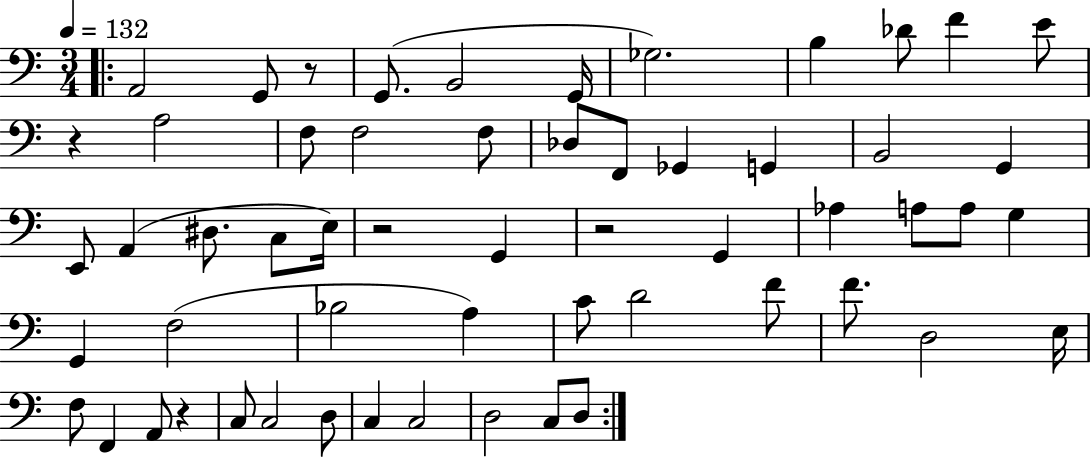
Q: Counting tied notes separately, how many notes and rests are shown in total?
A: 57